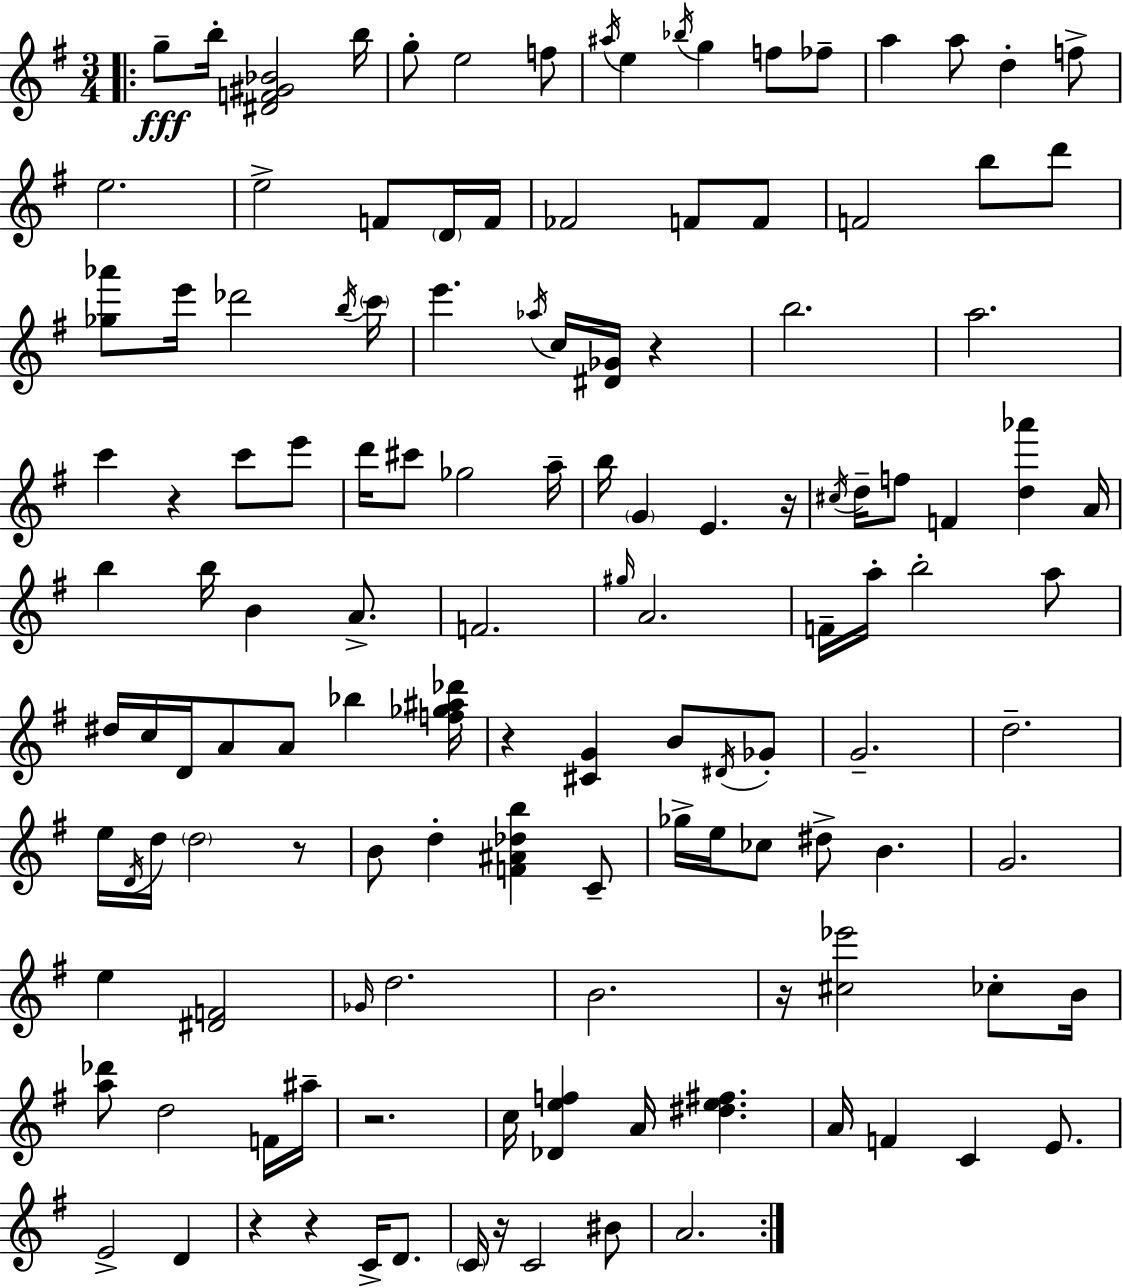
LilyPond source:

{
  \clef treble
  \numericTimeSignature
  \time 3/4
  \key e \minor
  \repeat volta 2 { \bar ".|:" g''8--\fff b''16-. <dis' f' gis' bes'>2 b''16 | g''8-. e''2 f''8 | \acciaccatura { ais''16 } e''4 \acciaccatura { bes''16 } g''4 f''8 fes''8-- | a''4 a''8 d''4-. f''8-> | \break e''2. | e''2-> f'8 \parenthesize d'16 f'16 | fes'2 f'8 f'8 | f'2 b''8 d'''8 | \break <ges'' aes'''>8 e'''16 des'''2 \acciaccatura { b''16 } \parenthesize c'''16 | e'''4. \acciaccatura { aes''16 } c''16 <dis' ges'>16 r4 | b''2. | a''2. | \break c'''4 r4 c'''8 e'''8 | d'''16 cis'''8 ges''2 a''16-- | b''16 \parenthesize g'4 e'4. r16 | \acciaccatura { cis''16 } d''16-- f''8 f'4 <d'' aes'''>4 a'16 | \break b''4 b''16 b'4 a'8.-> | f'2. | \grace { gis''16 } a'2. | f'16-- a''16-. b''2-. a''8 | \break dis''16 c''16 d'16 a'8 a'8 bes''4 <f'' ges'' ais'' des'''>16 | r4 <cis' g'>4 b'8 \acciaccatura { dis'16 } ges'8-. | g'2.-- | d''2.-- | \break e''16 \acciaccatura { d'16 } d''16 \parenthesize d''2 r8 | b'8 d''4-. <f' ais' des'' b''>4 c'8-- | ges''16-> e''16 ces''8 dis''8-> b'4. | g'2. | \break e''4 <dis' f'>2 | \grace { ges'16 } d''2. | b'2. | r16 <cis'' ees'''>2 ces''8-. b'16 | \break <a'' des'''>8 d''2 f'16 ais''16-- | r2. | c''16 <des' e'' f''>4 a'16 <dis'' e'' fis''>4. | a'16 f'4 c'4 e'8. | \break e'2-> d'4 | r4 r4 c'16-> d'8. | \parenthesize c'16 r16 c'2 bis'8 | a'2. | \break }
}